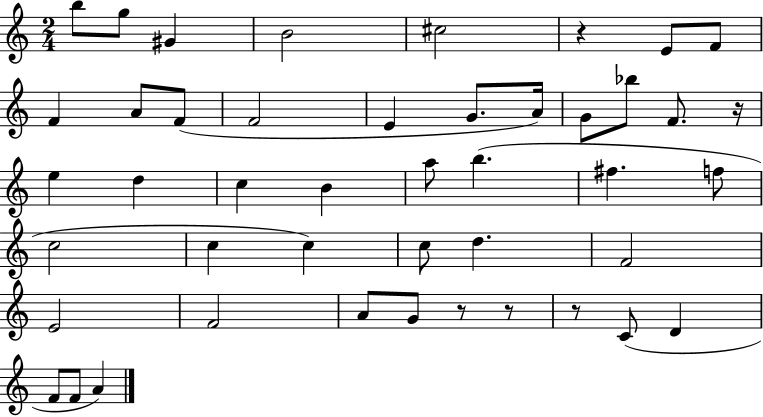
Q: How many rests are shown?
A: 5